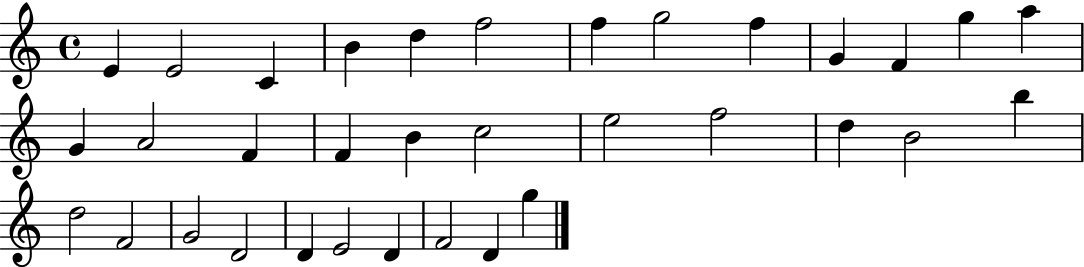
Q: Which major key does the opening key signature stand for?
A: C major